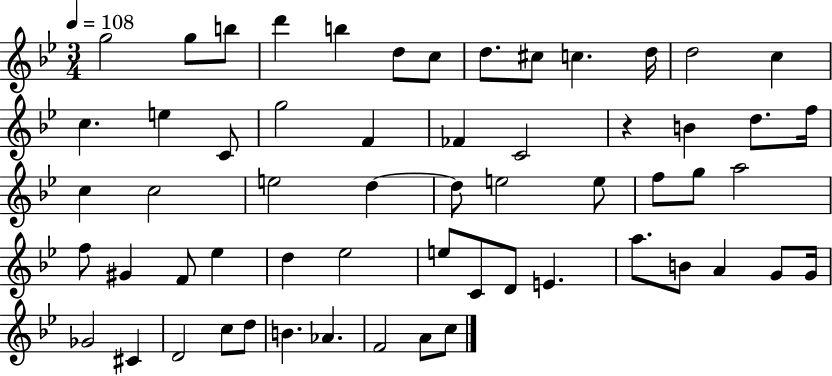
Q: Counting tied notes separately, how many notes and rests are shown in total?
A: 59